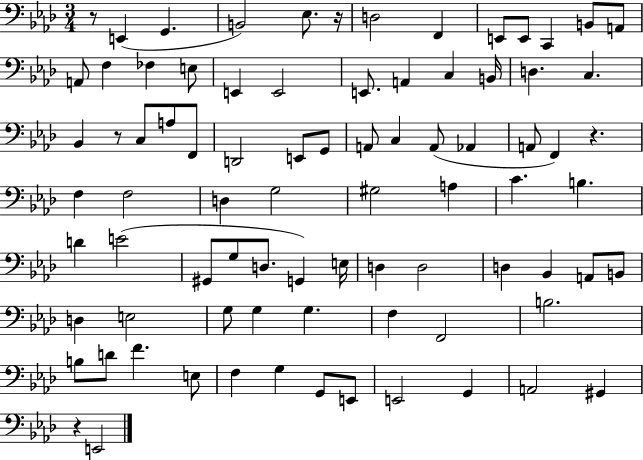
{
  \clef bass
  \numericTimeSignature
  \time 3/4
  \key aes \major
  r8 e,4( g,4. | b,2) ees8. r16 | d2 f,4 | e,8 e,8 c,4 b,8 a,8 | \break a,8 f4 fes4 e8 | e,4 e,2 | e,8. a,4 c4 b,16 | d4. c4. | \break bes,4 r8 c8 a8 f,8 | d,2 e,8 g,8 | a,8 c4 a,8( aes,4 | a,8 f,4) r4. | \break f4 f2 | d4 g2 | gis2 a4 | c'4. b4. | \break d'4 e'2( | gis,8 g8 d8. g,4) e16 | d4 d2 | d4 bes,4 a,8 b,8 | \break d4 e2 | g8 g4 g4. | f4 f,2 | b2. | \break b8 d'8 f'4. e8 | f4 g4 g,8 e,8 | e,2 g,4 | a,2 gis,4 | \break r4 e,2 | \bar "|."
}